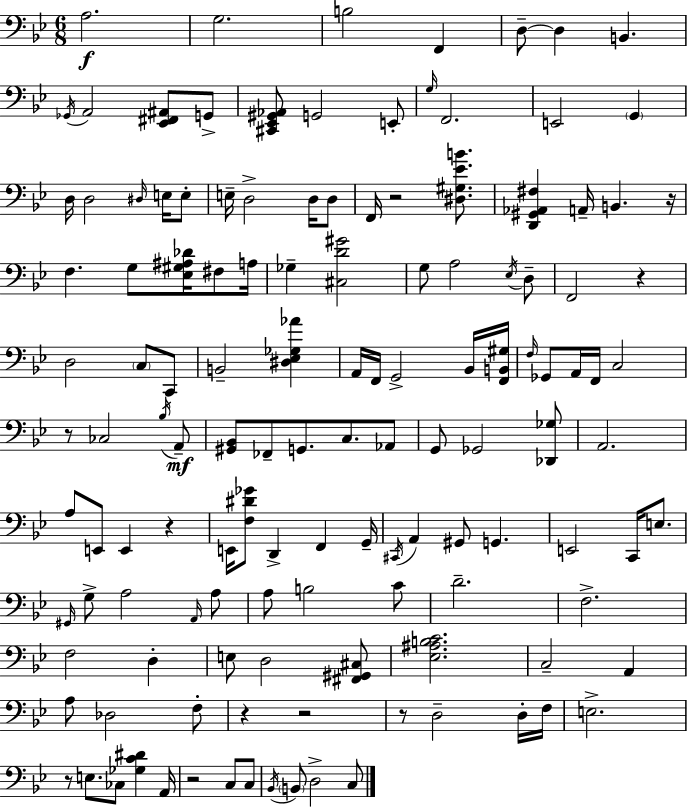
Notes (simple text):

A3/h. G3/h. B3/h F2/q D3/e D3/q B2/q. {Gb2/s} A2/h [Eb2,F#2,A#2]/e G2/e [C#2,Eb2,G#2,Ab2]/e G2/h E2/e {G3/s} F2/h. E2/h G2/q D3/s D3/h {D#3/s} E3/s E3/e E3/s D3/h D3/s D3/e F2/s R/h [D#3,G#3,Eb4,B4]/e. [D2,G#2,Ab2,F#3]/q A2/s B2/q. R/s F3/q. G3/e [Eb3,G#3,A#3,Db4]/s F#3/e A3/s Gb3/q [C#3,D4,G#4]/h G3/e A3/h {Eb3/s} D3/e F2/h R/q D3/h C3/e C2/e B2/h [D#3,Eb3,Gb3,Ab4]/q A2/s F2/s G2/h Bb2/s [F2,B2,G#3]/s {F3/s} Gb2/e A2/s F2/s C3/h R/e Cb3/h {Bb3/s} A2/e [G#2,Bb2]/e Fb2/e G2/e. C3/e. Ab2/e G2/e Gb2/h [Db2,Gb3]/e A2/h. A3/e E2/e E2/q R/q E2/s [F3,D#4,Gb4]/e D2/q F2/q G2/s {C#2/s} A2/q G#2/e G2/q. E2/h C2/s E3/e. {G#2/s} G3/e A3/h {A2/s} A3/e A3/e B3/h C4/e D4/h. F3/h. F3/h D3/q E3/e D3/h [F#2,G#2,C#3]/e [Eb3,A#3,B3,C4]/h. C3/h A2/q A3/e Db3/h F3/e R/q R/h R/e D3/h D3/s F3/s E3/h. R/e E3/e. Cb3/e [Gb3,C4,D#4]/q A2/s R/h C3/e C3/e {Bb2/s} B2/e D3/h C3/e